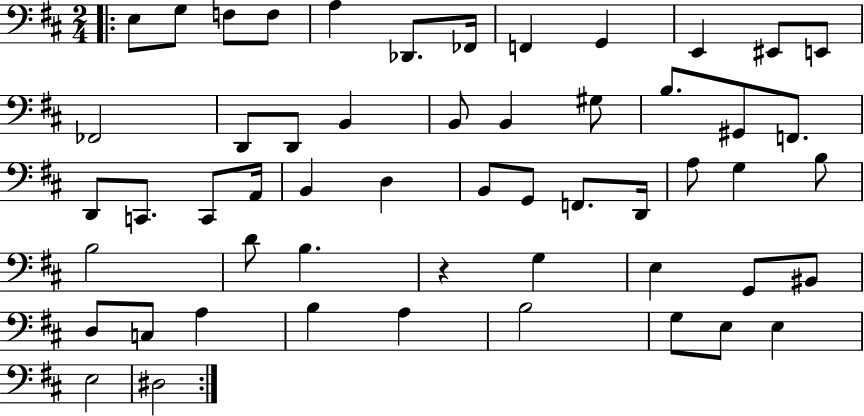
E3/e G3/e F3/e F3/e A3/q Db2/e. Fb2/s F2/q G2/q E2/q E#2/e E2/e Fb2/h D2/e D2/e B2/q B2/e B2/q G#3/e B3/e. G#2/e F2/e. D2/e C2/e. C2/e A2/s B2/q D3/q B2/e G2/e F2/e. D2/s A3/e G3/q B3/e B3/h D4/e B3/q. R/q G3/q E3/q G2/e B#2/e D3/e C3/e A3/q B3/q A3/q B3/h G3/e E3/e E3/q E3/h D#3/h